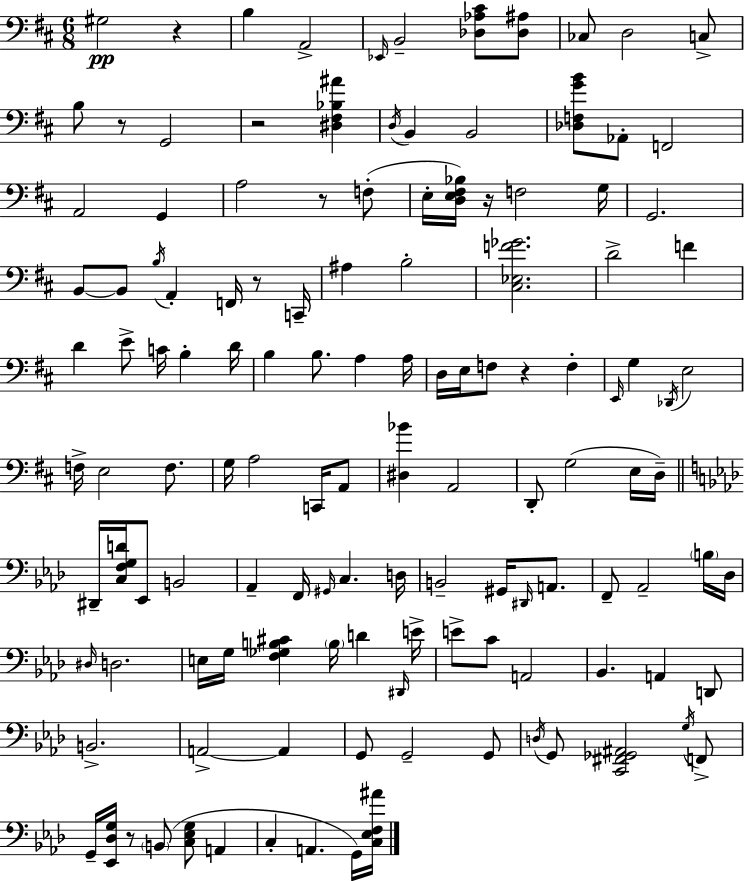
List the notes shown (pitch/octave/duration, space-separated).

G#3/h R/q B3/q A2/h {Eb2/s} B2/h [Db3,Ab3,C#4]/e [Db3,A#3]/e Cb3/e D3/h C3/e B3/e R/e G2/h R/h [D#3,F#3,Bb3,A#4]/q {D3/s} B2/q B2/h [Db3,F3,G4,B4]/e Ab2/e F2/h A2/h G2/q A3/h R/e F3/e E3/s [D3,E3,F#3,Bb3]/s R/s F3/h G3/s G2/h. B2/e B2/e {B3/s} A2/q F2/s R/e C2/s A#3/q B3/h [C#3,Eb3,F4,Gb4]/h. D4/h F4/q D4/q E4/e C4/s B3/q D4/s B3/q B3/e. A3/q A3/s D3/s E3/s F3/e R/q F3/q {E2/s} G3/q {Db2/s} E3/h F3/s E3/h F3/e. G3/s A3/h C2/s A2/e [D#3,Bb4]/q A2/h D2/e G3/h E3/s D3/s D#2/s [C3,F3,G3,D4]/s Eb2/e B2/h Ab2/q F2/s {G#2/s} C3/q. D3/s B2/h G#2/s {D#2/s} A2/e. F2/e Ab2/h B3/s Db3/s {D#3/s} D3/h. E3/s G3/s [F3,Gb3,B3,C#4]/q B3/s D4/q {D#2/s} E4/s E4/e C4/e A2/h Bb2/q. A2/q D2/e B2/h. A2/h A2/q G2/e G2/h G2/e {D3/s} G2/e [C2,F#2,Gb2,A#2]/h {G3/s} F2/e G2/s [Eb2,Db3,G3]/s R/e B2/e [C3,Eb3,G3]/e A2/q C3/q A2/q. G2/s [C3,Eb3,F3,A#4]/s